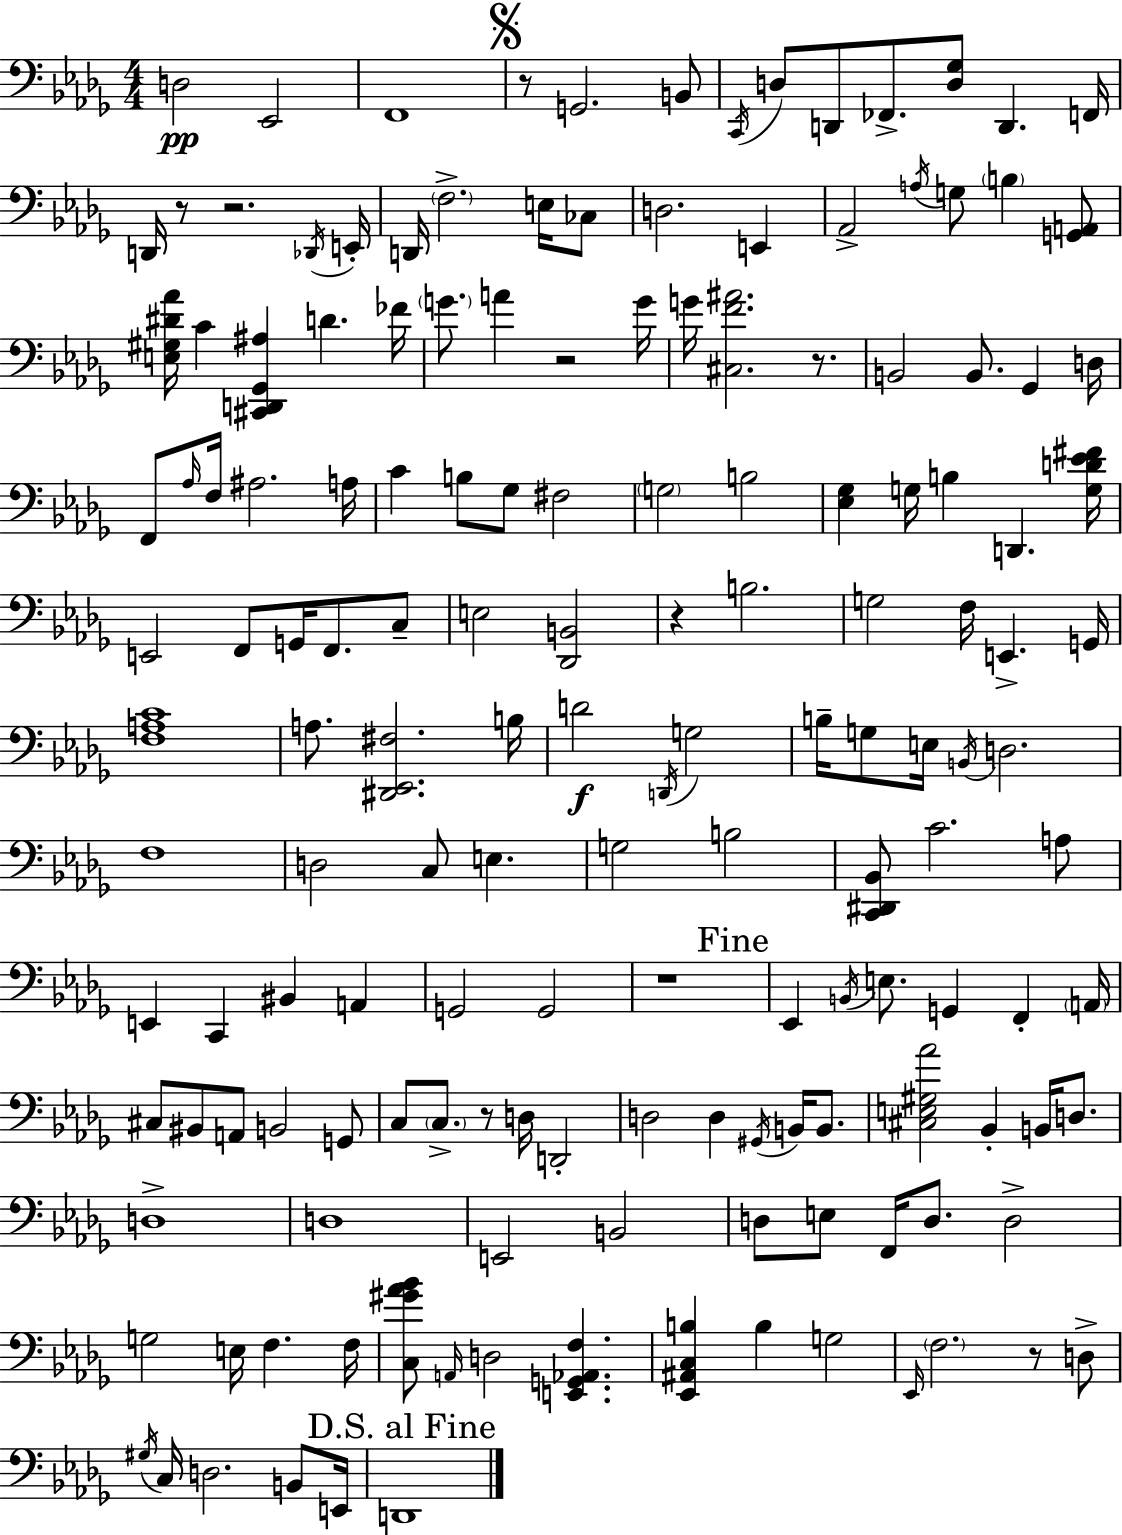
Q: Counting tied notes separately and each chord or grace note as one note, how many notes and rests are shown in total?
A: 157